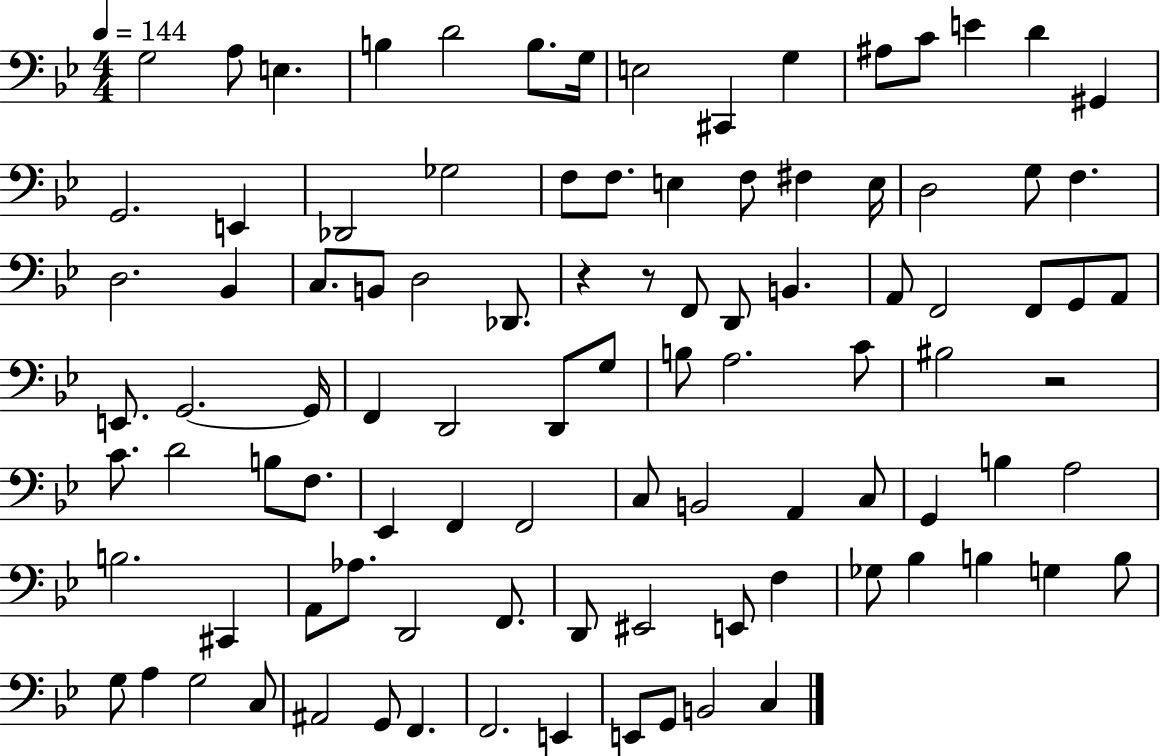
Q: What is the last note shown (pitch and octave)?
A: C3